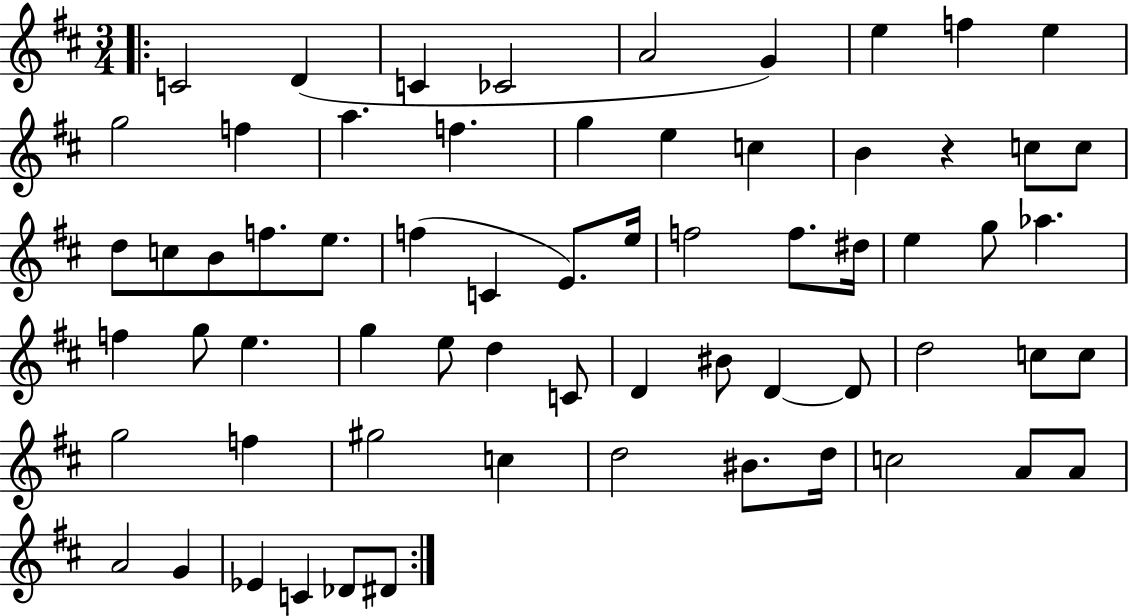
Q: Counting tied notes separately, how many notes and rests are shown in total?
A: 65